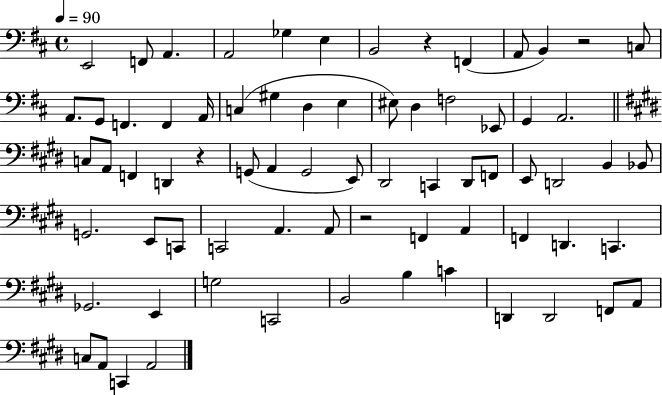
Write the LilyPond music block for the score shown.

{
  \clef bass
  \time 4/4
  \defaultTimeSignature
  \key d \major
  \tempo 4 = 90
  e,2 f,8 a,4. | a,2 ges4 e4 | b,2 r4 f,4( | a,8 b,4) r2 c8 | \break a,8. g,8 f,4. f,4 a,16 | c4( gis4 d4 e4 | eis8) d4 f2 ees,8 | g,4 a,2. | \break \bar "||" \break \key e \major c8 a,8 f,4 d,4 r4 | g,8( a,4 g,2 e,8) | dis,2 c,4 dis,8 f,8 | e,8 d,2 b,4 bes,8 | \break g,2. e,8 c,8 | c,2 a,4. a,8 | r2 f,4 a,4 | f,4 d,4. c,4. | \break ges,2. e,4 | g2 c,2 | b,2 b4 c'4 | d,4 d,2 f,8 a,8 | \break c8 a,8 c,4 a,2 | \bar "|."
}